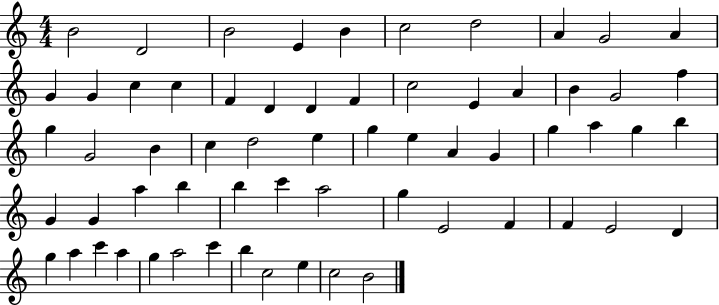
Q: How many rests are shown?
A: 0